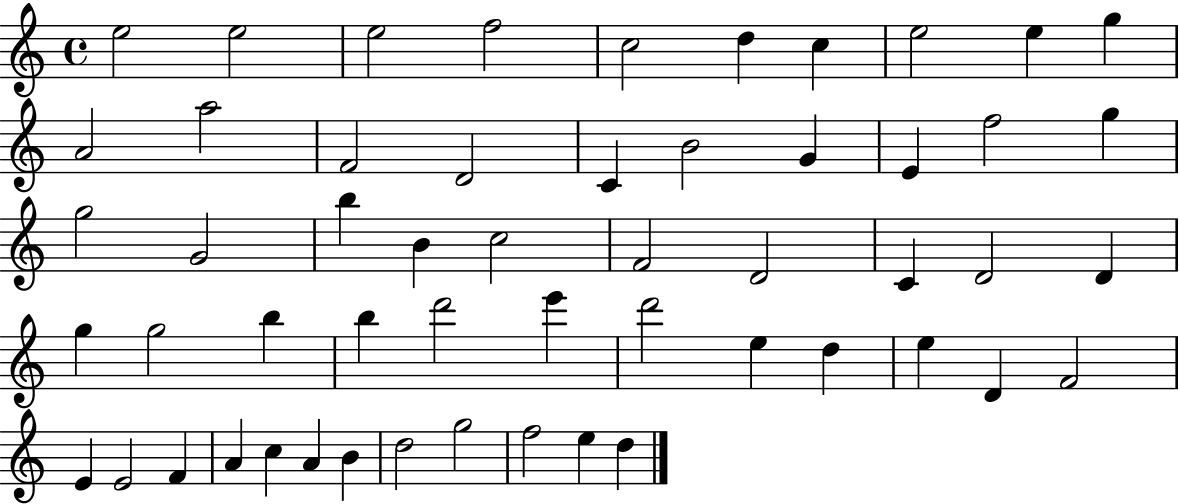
{
  \clef treble
  \time 4/4
  \defaultTimeSignature
  \key c \major
  e''2 e''2 | e''2 f''2 | c''2 d''4 c''4 | e''2 e''4 g''4 | \break a'2 a''2 | f'2 d'2 | c'4 b'2 g'4 | e'4 f''2 g''4 | \break g''2 g'2 | b''4 b'4 c''2 | f'2 d'2 | c'4 d'2 d'4 | \break g''4 g''2 b''4 | b''4 d'''2 e'''4 | d'''2 e''4 d''4 | e''4 d'4 f'2 | \break e'4 e'2 f'4 | a'4 c''4 a'4 b'4 | d''2 g''2 | f''2 e''4 d''4 | \break \bar "|."
}